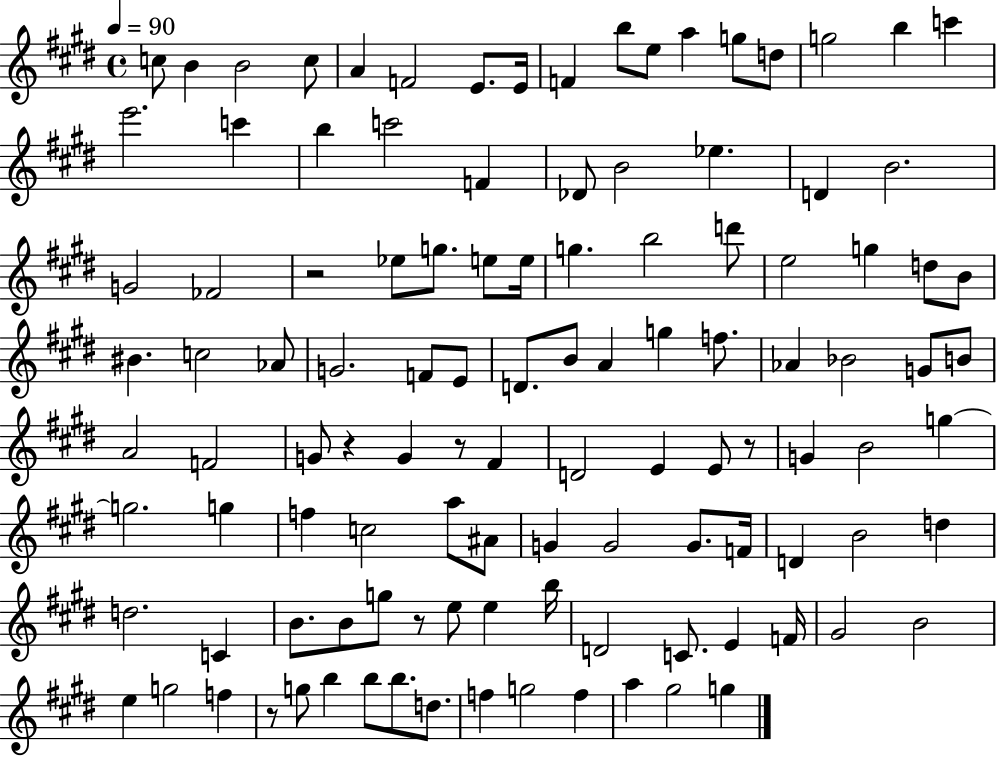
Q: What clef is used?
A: treble